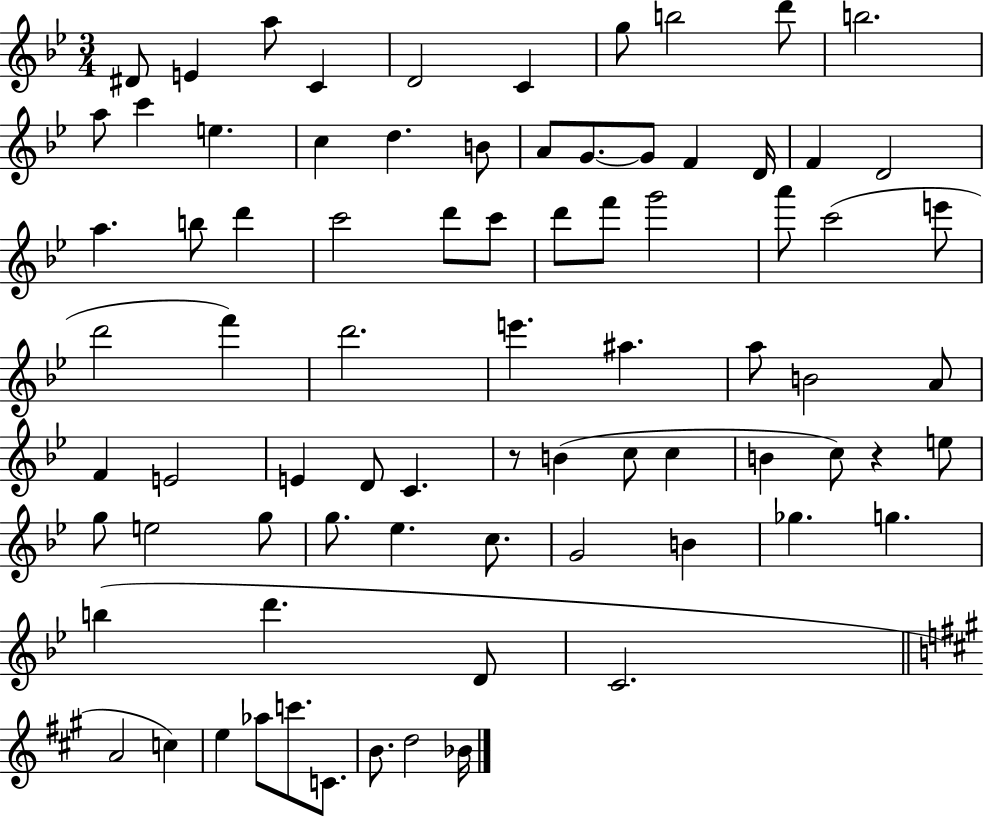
{
  \clef treble
  \numericTimeSignature
  \time 3/4
  \key bes \major
  dis'8 e'4 a''8 c'4 | d'2 c'4 | g''8 b''2 d'''8 | b''2. | \break a''8 c'''4 e''4. | c''4 d''4. b'8 | a'8 g'8.~ g'8 f'4 d'16 | f'4 d'2 | \break a''4. b''8 d'''4 | c'''2 d'''8 c'''8 | d'''8 f'''8 g'''2 | a'''8 c'''2( e'''8 | \break d'''2 f'''4) | d'''2. | e'''4. ais''4. | a''8 b'2 a'8 | \break f'4 e'2 | e'4 d'8 c'4. | r8 b'4( c''8 c''4 | b'4 c''8) r4 e''8 | \break g''8 e''2 g''8 | g''8. ees''4. c''8. | g'2 b'4 | ges''4. g''4. | \break b''4( d'''4. d'8 | c'2. | \bar "||" \break \key a \major a'2 c''4) | e''4 aes''8 c'''8. c'8. | b'8. d''2 bes'16 | \bar "|."
}